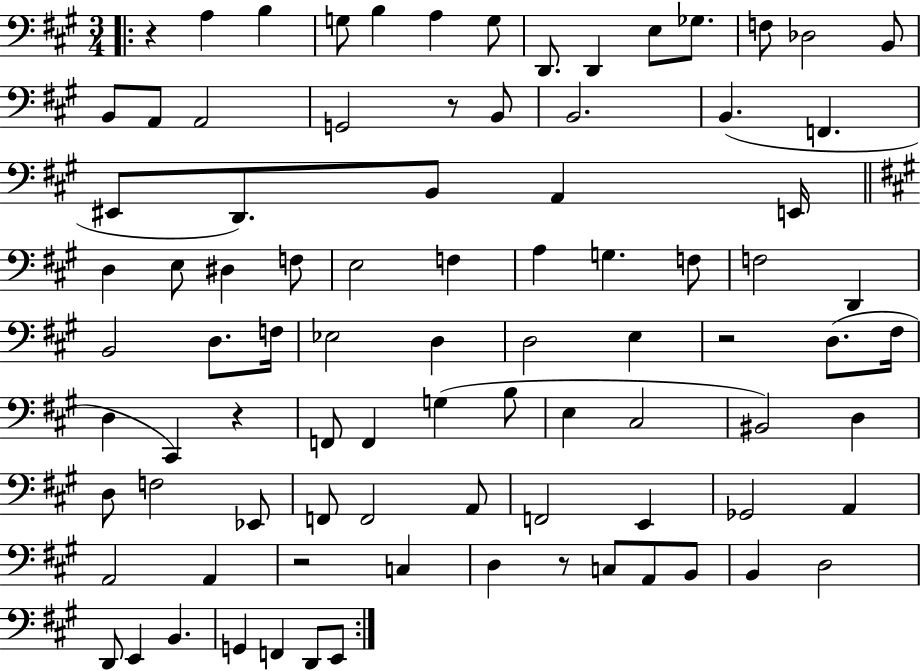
R/q A3/q B3/q G3/e B3/q A3/q G3/e D2/e. D2/q E3/e Gb3/e. F3/e Db3/h B2/e B2/e A2/e A2/h G2/h R/e B2/e B2/h. B2/q. F2/q. E#2/e D2/e. B2/e A2/q E2/s D3/q E3/e D#3/q F3/e E3/h F3/q A3/q G3/q. F3/e F3/h D2/q B2/h D3/e. F3/s Eb3/h D3/q D3/h E3/q R/h D3/e. F#3/s D3/q C#2/q R/q F2/e F2/q G3/q B3/e E3/q C#3/h B#2/h D3/q D3/e F3/h Eb2/e F2/e F2/h A2/e F2/h E2/q Gb2/h A2/q A2/h A2/q R/h C3/q D3/q R/e C3/e A2/e B2/e B2/q D3/h D2/e E2/q B2/q. G2/q F2/q D2/e E2/e